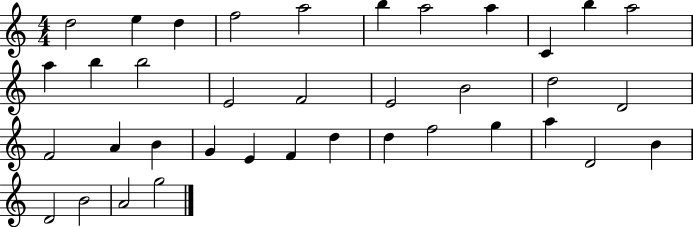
{
  \clef treble
  \numericTimeSignature
  \time 4/4
  \key c \major
  d''2 e''4 d''4 | f''2 a''2 | b''4 a''2 a''4 | c'4 b''4 a''2 | \break a''4 b''4 b''2 | e'2 f'2 | e'2 b'2 | d''2 d'2 | \break f'2 a'4 b'4 | g'4 e'4 f'4 d''4 | d''4 f''2 g''4 | a''4 d'2 b'4 | \break d'2 b'2 | a'2 g''2 | \bar "|."
}